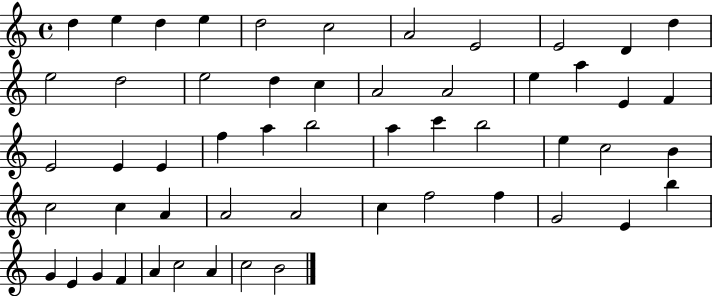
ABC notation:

X:1
T:
M:C
L:1/8
K:C
d2 e2 d2 e2 | d4 c4 | A4 E4 | E4 D2 d2 |
e4 d4 | e4 d2 c2 | A4 A4 | e2 a2 E2 F2 |
E4 E2 E2 | f2 a2 b4 | a2 c'2 b4 | e2 c4 B2 |
c4 c2 A2 | A4 A4 | c2 f4 f2 | G4 E2 b2 |
G2 E2 G2 F2 | A2 c4 A2 | c4 B4 |]